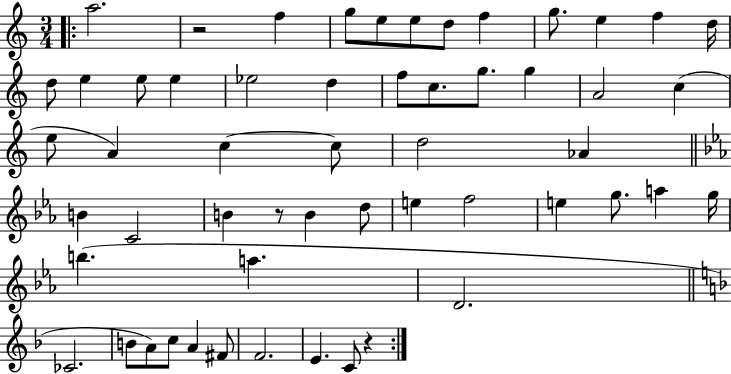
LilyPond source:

{
  \clef treble
  \numericTimeSignature
  \time 3/4
  \key c \major
  \repeat volta 2 { \bar ".|:" a''2. | r2 f''4 | g''8 e''8 e''8 d''8 f''4 | g''8. e''4 f''4 d''16 | \break d''8 e''4 e''8 e''4 | ees''2 d''4 | f''8 c''8. g''8. g''4 | a'2 c''4( | \break e''8 a'4) c''4~ c''8 | d''2 aes'4 | \bar "||" \break \key ees \major b'4 c'2 | b'4 r8 b'4 d''8 | e''4 f''2 | e''4 g''8. a''4 g''16 | \break b''4.( a''4. | d'2. | \bar "||" \break \key f \major ces'2. | b'8 a'8) c''8 a'4 fis'8 | f'2. | e'4. c'8 r4 | \break }
}